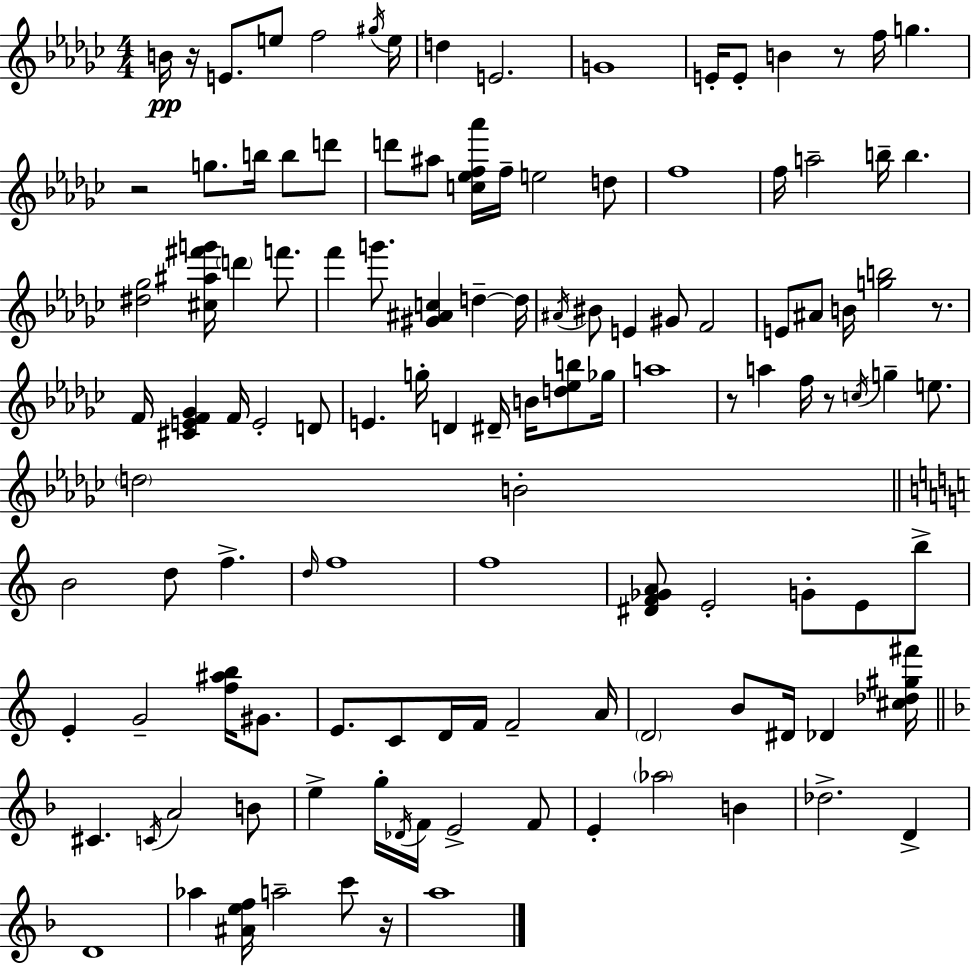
B4/s R/s E4/e. E5/e F5/h {G#5/s} E5/s D5/q E4/h. G4/w E4/s E4/e B4/q R/e F5/s G5/q. R/h G5/e. B5/s B5/e D6/e D6/e A#5/e [C5,Eb5,F5,Ab6]/s F5/s E5/h D5/e F5/w F5/s A5/h B5/s B5/q. [D#5,Gb5]/h [C#5,A#5,F#6,G6]/s D6/q F6/e. F6/q G6/e. [G#4,A#4,C5]/q D5/q D5/s {A#4/s} B#4/e E4/q G#4/e F4/h E4/e A#4/e B4/s [G5,B5]/h R/e. F4/s [C#4,E4,F4,Gb4]/q F4/s E4/h D4/e E4/q. G5/s D4/q D#4/s B4/s [D5,Eb5,B5]/e Gb5/s A5/w R/e A5/q F5/s R/e {C5/s} G5/q E5/e. D5/h B4/h B4/h D5/e F5/q. {D5/s} F5/w F5/w [D#4,F4,Gb4,A4]/e E4/h G4/e E4/e B5/e E4/q G4/h [F5,A#5,B5]/s G#4/e. E4/e. C4/e D4/s F4/s F4/h A4/s D4/h B4/e D#4/s Db4/q [C#5,Db5,G#5,F#6]/s C#4/q. {C4/s} A4/h B4/e E5/q G5/s {Db4/s} F4/s E4/h F4/e E4/q Ab5/h B4/q Db5/h. D4/q D4/w Ab5/q [A#4,E5,F5]/s A5/h C6/e R/s A5/w